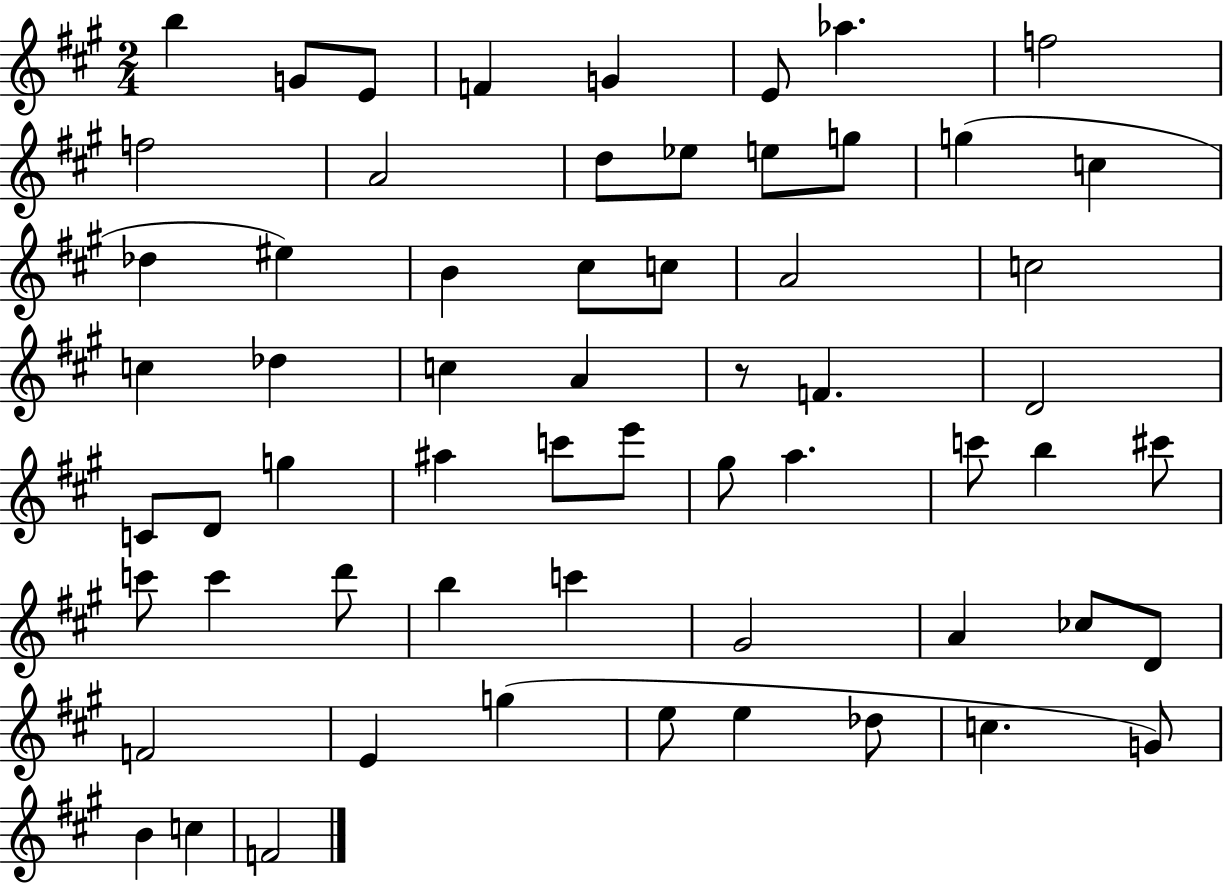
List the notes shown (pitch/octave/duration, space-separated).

B5/q G4/e E4/e F4/q G4/q E4/e Ab5/q. F5/h F5/h A4/h D5/e Eb5/e E5/e G5/e G5/q C5/q Db5/q E#5/q B4/q C#5/e C5/e A4/h C5/h C5/q Db5/q C5/q A4/q R/e F4/q. D4/h C4/e D4/e G5/q A#5/q C6/e E6/e G#5/e A5/q. C6/e B5/q C#6/e C6/e C6/q D6/e B5/q C6/q G#4/h A4/q Cb5/e D4/e F4/h E4/q G5/q E5/e E5/q Db5/e C5/q. G4/e B4/q C5/q F4/h